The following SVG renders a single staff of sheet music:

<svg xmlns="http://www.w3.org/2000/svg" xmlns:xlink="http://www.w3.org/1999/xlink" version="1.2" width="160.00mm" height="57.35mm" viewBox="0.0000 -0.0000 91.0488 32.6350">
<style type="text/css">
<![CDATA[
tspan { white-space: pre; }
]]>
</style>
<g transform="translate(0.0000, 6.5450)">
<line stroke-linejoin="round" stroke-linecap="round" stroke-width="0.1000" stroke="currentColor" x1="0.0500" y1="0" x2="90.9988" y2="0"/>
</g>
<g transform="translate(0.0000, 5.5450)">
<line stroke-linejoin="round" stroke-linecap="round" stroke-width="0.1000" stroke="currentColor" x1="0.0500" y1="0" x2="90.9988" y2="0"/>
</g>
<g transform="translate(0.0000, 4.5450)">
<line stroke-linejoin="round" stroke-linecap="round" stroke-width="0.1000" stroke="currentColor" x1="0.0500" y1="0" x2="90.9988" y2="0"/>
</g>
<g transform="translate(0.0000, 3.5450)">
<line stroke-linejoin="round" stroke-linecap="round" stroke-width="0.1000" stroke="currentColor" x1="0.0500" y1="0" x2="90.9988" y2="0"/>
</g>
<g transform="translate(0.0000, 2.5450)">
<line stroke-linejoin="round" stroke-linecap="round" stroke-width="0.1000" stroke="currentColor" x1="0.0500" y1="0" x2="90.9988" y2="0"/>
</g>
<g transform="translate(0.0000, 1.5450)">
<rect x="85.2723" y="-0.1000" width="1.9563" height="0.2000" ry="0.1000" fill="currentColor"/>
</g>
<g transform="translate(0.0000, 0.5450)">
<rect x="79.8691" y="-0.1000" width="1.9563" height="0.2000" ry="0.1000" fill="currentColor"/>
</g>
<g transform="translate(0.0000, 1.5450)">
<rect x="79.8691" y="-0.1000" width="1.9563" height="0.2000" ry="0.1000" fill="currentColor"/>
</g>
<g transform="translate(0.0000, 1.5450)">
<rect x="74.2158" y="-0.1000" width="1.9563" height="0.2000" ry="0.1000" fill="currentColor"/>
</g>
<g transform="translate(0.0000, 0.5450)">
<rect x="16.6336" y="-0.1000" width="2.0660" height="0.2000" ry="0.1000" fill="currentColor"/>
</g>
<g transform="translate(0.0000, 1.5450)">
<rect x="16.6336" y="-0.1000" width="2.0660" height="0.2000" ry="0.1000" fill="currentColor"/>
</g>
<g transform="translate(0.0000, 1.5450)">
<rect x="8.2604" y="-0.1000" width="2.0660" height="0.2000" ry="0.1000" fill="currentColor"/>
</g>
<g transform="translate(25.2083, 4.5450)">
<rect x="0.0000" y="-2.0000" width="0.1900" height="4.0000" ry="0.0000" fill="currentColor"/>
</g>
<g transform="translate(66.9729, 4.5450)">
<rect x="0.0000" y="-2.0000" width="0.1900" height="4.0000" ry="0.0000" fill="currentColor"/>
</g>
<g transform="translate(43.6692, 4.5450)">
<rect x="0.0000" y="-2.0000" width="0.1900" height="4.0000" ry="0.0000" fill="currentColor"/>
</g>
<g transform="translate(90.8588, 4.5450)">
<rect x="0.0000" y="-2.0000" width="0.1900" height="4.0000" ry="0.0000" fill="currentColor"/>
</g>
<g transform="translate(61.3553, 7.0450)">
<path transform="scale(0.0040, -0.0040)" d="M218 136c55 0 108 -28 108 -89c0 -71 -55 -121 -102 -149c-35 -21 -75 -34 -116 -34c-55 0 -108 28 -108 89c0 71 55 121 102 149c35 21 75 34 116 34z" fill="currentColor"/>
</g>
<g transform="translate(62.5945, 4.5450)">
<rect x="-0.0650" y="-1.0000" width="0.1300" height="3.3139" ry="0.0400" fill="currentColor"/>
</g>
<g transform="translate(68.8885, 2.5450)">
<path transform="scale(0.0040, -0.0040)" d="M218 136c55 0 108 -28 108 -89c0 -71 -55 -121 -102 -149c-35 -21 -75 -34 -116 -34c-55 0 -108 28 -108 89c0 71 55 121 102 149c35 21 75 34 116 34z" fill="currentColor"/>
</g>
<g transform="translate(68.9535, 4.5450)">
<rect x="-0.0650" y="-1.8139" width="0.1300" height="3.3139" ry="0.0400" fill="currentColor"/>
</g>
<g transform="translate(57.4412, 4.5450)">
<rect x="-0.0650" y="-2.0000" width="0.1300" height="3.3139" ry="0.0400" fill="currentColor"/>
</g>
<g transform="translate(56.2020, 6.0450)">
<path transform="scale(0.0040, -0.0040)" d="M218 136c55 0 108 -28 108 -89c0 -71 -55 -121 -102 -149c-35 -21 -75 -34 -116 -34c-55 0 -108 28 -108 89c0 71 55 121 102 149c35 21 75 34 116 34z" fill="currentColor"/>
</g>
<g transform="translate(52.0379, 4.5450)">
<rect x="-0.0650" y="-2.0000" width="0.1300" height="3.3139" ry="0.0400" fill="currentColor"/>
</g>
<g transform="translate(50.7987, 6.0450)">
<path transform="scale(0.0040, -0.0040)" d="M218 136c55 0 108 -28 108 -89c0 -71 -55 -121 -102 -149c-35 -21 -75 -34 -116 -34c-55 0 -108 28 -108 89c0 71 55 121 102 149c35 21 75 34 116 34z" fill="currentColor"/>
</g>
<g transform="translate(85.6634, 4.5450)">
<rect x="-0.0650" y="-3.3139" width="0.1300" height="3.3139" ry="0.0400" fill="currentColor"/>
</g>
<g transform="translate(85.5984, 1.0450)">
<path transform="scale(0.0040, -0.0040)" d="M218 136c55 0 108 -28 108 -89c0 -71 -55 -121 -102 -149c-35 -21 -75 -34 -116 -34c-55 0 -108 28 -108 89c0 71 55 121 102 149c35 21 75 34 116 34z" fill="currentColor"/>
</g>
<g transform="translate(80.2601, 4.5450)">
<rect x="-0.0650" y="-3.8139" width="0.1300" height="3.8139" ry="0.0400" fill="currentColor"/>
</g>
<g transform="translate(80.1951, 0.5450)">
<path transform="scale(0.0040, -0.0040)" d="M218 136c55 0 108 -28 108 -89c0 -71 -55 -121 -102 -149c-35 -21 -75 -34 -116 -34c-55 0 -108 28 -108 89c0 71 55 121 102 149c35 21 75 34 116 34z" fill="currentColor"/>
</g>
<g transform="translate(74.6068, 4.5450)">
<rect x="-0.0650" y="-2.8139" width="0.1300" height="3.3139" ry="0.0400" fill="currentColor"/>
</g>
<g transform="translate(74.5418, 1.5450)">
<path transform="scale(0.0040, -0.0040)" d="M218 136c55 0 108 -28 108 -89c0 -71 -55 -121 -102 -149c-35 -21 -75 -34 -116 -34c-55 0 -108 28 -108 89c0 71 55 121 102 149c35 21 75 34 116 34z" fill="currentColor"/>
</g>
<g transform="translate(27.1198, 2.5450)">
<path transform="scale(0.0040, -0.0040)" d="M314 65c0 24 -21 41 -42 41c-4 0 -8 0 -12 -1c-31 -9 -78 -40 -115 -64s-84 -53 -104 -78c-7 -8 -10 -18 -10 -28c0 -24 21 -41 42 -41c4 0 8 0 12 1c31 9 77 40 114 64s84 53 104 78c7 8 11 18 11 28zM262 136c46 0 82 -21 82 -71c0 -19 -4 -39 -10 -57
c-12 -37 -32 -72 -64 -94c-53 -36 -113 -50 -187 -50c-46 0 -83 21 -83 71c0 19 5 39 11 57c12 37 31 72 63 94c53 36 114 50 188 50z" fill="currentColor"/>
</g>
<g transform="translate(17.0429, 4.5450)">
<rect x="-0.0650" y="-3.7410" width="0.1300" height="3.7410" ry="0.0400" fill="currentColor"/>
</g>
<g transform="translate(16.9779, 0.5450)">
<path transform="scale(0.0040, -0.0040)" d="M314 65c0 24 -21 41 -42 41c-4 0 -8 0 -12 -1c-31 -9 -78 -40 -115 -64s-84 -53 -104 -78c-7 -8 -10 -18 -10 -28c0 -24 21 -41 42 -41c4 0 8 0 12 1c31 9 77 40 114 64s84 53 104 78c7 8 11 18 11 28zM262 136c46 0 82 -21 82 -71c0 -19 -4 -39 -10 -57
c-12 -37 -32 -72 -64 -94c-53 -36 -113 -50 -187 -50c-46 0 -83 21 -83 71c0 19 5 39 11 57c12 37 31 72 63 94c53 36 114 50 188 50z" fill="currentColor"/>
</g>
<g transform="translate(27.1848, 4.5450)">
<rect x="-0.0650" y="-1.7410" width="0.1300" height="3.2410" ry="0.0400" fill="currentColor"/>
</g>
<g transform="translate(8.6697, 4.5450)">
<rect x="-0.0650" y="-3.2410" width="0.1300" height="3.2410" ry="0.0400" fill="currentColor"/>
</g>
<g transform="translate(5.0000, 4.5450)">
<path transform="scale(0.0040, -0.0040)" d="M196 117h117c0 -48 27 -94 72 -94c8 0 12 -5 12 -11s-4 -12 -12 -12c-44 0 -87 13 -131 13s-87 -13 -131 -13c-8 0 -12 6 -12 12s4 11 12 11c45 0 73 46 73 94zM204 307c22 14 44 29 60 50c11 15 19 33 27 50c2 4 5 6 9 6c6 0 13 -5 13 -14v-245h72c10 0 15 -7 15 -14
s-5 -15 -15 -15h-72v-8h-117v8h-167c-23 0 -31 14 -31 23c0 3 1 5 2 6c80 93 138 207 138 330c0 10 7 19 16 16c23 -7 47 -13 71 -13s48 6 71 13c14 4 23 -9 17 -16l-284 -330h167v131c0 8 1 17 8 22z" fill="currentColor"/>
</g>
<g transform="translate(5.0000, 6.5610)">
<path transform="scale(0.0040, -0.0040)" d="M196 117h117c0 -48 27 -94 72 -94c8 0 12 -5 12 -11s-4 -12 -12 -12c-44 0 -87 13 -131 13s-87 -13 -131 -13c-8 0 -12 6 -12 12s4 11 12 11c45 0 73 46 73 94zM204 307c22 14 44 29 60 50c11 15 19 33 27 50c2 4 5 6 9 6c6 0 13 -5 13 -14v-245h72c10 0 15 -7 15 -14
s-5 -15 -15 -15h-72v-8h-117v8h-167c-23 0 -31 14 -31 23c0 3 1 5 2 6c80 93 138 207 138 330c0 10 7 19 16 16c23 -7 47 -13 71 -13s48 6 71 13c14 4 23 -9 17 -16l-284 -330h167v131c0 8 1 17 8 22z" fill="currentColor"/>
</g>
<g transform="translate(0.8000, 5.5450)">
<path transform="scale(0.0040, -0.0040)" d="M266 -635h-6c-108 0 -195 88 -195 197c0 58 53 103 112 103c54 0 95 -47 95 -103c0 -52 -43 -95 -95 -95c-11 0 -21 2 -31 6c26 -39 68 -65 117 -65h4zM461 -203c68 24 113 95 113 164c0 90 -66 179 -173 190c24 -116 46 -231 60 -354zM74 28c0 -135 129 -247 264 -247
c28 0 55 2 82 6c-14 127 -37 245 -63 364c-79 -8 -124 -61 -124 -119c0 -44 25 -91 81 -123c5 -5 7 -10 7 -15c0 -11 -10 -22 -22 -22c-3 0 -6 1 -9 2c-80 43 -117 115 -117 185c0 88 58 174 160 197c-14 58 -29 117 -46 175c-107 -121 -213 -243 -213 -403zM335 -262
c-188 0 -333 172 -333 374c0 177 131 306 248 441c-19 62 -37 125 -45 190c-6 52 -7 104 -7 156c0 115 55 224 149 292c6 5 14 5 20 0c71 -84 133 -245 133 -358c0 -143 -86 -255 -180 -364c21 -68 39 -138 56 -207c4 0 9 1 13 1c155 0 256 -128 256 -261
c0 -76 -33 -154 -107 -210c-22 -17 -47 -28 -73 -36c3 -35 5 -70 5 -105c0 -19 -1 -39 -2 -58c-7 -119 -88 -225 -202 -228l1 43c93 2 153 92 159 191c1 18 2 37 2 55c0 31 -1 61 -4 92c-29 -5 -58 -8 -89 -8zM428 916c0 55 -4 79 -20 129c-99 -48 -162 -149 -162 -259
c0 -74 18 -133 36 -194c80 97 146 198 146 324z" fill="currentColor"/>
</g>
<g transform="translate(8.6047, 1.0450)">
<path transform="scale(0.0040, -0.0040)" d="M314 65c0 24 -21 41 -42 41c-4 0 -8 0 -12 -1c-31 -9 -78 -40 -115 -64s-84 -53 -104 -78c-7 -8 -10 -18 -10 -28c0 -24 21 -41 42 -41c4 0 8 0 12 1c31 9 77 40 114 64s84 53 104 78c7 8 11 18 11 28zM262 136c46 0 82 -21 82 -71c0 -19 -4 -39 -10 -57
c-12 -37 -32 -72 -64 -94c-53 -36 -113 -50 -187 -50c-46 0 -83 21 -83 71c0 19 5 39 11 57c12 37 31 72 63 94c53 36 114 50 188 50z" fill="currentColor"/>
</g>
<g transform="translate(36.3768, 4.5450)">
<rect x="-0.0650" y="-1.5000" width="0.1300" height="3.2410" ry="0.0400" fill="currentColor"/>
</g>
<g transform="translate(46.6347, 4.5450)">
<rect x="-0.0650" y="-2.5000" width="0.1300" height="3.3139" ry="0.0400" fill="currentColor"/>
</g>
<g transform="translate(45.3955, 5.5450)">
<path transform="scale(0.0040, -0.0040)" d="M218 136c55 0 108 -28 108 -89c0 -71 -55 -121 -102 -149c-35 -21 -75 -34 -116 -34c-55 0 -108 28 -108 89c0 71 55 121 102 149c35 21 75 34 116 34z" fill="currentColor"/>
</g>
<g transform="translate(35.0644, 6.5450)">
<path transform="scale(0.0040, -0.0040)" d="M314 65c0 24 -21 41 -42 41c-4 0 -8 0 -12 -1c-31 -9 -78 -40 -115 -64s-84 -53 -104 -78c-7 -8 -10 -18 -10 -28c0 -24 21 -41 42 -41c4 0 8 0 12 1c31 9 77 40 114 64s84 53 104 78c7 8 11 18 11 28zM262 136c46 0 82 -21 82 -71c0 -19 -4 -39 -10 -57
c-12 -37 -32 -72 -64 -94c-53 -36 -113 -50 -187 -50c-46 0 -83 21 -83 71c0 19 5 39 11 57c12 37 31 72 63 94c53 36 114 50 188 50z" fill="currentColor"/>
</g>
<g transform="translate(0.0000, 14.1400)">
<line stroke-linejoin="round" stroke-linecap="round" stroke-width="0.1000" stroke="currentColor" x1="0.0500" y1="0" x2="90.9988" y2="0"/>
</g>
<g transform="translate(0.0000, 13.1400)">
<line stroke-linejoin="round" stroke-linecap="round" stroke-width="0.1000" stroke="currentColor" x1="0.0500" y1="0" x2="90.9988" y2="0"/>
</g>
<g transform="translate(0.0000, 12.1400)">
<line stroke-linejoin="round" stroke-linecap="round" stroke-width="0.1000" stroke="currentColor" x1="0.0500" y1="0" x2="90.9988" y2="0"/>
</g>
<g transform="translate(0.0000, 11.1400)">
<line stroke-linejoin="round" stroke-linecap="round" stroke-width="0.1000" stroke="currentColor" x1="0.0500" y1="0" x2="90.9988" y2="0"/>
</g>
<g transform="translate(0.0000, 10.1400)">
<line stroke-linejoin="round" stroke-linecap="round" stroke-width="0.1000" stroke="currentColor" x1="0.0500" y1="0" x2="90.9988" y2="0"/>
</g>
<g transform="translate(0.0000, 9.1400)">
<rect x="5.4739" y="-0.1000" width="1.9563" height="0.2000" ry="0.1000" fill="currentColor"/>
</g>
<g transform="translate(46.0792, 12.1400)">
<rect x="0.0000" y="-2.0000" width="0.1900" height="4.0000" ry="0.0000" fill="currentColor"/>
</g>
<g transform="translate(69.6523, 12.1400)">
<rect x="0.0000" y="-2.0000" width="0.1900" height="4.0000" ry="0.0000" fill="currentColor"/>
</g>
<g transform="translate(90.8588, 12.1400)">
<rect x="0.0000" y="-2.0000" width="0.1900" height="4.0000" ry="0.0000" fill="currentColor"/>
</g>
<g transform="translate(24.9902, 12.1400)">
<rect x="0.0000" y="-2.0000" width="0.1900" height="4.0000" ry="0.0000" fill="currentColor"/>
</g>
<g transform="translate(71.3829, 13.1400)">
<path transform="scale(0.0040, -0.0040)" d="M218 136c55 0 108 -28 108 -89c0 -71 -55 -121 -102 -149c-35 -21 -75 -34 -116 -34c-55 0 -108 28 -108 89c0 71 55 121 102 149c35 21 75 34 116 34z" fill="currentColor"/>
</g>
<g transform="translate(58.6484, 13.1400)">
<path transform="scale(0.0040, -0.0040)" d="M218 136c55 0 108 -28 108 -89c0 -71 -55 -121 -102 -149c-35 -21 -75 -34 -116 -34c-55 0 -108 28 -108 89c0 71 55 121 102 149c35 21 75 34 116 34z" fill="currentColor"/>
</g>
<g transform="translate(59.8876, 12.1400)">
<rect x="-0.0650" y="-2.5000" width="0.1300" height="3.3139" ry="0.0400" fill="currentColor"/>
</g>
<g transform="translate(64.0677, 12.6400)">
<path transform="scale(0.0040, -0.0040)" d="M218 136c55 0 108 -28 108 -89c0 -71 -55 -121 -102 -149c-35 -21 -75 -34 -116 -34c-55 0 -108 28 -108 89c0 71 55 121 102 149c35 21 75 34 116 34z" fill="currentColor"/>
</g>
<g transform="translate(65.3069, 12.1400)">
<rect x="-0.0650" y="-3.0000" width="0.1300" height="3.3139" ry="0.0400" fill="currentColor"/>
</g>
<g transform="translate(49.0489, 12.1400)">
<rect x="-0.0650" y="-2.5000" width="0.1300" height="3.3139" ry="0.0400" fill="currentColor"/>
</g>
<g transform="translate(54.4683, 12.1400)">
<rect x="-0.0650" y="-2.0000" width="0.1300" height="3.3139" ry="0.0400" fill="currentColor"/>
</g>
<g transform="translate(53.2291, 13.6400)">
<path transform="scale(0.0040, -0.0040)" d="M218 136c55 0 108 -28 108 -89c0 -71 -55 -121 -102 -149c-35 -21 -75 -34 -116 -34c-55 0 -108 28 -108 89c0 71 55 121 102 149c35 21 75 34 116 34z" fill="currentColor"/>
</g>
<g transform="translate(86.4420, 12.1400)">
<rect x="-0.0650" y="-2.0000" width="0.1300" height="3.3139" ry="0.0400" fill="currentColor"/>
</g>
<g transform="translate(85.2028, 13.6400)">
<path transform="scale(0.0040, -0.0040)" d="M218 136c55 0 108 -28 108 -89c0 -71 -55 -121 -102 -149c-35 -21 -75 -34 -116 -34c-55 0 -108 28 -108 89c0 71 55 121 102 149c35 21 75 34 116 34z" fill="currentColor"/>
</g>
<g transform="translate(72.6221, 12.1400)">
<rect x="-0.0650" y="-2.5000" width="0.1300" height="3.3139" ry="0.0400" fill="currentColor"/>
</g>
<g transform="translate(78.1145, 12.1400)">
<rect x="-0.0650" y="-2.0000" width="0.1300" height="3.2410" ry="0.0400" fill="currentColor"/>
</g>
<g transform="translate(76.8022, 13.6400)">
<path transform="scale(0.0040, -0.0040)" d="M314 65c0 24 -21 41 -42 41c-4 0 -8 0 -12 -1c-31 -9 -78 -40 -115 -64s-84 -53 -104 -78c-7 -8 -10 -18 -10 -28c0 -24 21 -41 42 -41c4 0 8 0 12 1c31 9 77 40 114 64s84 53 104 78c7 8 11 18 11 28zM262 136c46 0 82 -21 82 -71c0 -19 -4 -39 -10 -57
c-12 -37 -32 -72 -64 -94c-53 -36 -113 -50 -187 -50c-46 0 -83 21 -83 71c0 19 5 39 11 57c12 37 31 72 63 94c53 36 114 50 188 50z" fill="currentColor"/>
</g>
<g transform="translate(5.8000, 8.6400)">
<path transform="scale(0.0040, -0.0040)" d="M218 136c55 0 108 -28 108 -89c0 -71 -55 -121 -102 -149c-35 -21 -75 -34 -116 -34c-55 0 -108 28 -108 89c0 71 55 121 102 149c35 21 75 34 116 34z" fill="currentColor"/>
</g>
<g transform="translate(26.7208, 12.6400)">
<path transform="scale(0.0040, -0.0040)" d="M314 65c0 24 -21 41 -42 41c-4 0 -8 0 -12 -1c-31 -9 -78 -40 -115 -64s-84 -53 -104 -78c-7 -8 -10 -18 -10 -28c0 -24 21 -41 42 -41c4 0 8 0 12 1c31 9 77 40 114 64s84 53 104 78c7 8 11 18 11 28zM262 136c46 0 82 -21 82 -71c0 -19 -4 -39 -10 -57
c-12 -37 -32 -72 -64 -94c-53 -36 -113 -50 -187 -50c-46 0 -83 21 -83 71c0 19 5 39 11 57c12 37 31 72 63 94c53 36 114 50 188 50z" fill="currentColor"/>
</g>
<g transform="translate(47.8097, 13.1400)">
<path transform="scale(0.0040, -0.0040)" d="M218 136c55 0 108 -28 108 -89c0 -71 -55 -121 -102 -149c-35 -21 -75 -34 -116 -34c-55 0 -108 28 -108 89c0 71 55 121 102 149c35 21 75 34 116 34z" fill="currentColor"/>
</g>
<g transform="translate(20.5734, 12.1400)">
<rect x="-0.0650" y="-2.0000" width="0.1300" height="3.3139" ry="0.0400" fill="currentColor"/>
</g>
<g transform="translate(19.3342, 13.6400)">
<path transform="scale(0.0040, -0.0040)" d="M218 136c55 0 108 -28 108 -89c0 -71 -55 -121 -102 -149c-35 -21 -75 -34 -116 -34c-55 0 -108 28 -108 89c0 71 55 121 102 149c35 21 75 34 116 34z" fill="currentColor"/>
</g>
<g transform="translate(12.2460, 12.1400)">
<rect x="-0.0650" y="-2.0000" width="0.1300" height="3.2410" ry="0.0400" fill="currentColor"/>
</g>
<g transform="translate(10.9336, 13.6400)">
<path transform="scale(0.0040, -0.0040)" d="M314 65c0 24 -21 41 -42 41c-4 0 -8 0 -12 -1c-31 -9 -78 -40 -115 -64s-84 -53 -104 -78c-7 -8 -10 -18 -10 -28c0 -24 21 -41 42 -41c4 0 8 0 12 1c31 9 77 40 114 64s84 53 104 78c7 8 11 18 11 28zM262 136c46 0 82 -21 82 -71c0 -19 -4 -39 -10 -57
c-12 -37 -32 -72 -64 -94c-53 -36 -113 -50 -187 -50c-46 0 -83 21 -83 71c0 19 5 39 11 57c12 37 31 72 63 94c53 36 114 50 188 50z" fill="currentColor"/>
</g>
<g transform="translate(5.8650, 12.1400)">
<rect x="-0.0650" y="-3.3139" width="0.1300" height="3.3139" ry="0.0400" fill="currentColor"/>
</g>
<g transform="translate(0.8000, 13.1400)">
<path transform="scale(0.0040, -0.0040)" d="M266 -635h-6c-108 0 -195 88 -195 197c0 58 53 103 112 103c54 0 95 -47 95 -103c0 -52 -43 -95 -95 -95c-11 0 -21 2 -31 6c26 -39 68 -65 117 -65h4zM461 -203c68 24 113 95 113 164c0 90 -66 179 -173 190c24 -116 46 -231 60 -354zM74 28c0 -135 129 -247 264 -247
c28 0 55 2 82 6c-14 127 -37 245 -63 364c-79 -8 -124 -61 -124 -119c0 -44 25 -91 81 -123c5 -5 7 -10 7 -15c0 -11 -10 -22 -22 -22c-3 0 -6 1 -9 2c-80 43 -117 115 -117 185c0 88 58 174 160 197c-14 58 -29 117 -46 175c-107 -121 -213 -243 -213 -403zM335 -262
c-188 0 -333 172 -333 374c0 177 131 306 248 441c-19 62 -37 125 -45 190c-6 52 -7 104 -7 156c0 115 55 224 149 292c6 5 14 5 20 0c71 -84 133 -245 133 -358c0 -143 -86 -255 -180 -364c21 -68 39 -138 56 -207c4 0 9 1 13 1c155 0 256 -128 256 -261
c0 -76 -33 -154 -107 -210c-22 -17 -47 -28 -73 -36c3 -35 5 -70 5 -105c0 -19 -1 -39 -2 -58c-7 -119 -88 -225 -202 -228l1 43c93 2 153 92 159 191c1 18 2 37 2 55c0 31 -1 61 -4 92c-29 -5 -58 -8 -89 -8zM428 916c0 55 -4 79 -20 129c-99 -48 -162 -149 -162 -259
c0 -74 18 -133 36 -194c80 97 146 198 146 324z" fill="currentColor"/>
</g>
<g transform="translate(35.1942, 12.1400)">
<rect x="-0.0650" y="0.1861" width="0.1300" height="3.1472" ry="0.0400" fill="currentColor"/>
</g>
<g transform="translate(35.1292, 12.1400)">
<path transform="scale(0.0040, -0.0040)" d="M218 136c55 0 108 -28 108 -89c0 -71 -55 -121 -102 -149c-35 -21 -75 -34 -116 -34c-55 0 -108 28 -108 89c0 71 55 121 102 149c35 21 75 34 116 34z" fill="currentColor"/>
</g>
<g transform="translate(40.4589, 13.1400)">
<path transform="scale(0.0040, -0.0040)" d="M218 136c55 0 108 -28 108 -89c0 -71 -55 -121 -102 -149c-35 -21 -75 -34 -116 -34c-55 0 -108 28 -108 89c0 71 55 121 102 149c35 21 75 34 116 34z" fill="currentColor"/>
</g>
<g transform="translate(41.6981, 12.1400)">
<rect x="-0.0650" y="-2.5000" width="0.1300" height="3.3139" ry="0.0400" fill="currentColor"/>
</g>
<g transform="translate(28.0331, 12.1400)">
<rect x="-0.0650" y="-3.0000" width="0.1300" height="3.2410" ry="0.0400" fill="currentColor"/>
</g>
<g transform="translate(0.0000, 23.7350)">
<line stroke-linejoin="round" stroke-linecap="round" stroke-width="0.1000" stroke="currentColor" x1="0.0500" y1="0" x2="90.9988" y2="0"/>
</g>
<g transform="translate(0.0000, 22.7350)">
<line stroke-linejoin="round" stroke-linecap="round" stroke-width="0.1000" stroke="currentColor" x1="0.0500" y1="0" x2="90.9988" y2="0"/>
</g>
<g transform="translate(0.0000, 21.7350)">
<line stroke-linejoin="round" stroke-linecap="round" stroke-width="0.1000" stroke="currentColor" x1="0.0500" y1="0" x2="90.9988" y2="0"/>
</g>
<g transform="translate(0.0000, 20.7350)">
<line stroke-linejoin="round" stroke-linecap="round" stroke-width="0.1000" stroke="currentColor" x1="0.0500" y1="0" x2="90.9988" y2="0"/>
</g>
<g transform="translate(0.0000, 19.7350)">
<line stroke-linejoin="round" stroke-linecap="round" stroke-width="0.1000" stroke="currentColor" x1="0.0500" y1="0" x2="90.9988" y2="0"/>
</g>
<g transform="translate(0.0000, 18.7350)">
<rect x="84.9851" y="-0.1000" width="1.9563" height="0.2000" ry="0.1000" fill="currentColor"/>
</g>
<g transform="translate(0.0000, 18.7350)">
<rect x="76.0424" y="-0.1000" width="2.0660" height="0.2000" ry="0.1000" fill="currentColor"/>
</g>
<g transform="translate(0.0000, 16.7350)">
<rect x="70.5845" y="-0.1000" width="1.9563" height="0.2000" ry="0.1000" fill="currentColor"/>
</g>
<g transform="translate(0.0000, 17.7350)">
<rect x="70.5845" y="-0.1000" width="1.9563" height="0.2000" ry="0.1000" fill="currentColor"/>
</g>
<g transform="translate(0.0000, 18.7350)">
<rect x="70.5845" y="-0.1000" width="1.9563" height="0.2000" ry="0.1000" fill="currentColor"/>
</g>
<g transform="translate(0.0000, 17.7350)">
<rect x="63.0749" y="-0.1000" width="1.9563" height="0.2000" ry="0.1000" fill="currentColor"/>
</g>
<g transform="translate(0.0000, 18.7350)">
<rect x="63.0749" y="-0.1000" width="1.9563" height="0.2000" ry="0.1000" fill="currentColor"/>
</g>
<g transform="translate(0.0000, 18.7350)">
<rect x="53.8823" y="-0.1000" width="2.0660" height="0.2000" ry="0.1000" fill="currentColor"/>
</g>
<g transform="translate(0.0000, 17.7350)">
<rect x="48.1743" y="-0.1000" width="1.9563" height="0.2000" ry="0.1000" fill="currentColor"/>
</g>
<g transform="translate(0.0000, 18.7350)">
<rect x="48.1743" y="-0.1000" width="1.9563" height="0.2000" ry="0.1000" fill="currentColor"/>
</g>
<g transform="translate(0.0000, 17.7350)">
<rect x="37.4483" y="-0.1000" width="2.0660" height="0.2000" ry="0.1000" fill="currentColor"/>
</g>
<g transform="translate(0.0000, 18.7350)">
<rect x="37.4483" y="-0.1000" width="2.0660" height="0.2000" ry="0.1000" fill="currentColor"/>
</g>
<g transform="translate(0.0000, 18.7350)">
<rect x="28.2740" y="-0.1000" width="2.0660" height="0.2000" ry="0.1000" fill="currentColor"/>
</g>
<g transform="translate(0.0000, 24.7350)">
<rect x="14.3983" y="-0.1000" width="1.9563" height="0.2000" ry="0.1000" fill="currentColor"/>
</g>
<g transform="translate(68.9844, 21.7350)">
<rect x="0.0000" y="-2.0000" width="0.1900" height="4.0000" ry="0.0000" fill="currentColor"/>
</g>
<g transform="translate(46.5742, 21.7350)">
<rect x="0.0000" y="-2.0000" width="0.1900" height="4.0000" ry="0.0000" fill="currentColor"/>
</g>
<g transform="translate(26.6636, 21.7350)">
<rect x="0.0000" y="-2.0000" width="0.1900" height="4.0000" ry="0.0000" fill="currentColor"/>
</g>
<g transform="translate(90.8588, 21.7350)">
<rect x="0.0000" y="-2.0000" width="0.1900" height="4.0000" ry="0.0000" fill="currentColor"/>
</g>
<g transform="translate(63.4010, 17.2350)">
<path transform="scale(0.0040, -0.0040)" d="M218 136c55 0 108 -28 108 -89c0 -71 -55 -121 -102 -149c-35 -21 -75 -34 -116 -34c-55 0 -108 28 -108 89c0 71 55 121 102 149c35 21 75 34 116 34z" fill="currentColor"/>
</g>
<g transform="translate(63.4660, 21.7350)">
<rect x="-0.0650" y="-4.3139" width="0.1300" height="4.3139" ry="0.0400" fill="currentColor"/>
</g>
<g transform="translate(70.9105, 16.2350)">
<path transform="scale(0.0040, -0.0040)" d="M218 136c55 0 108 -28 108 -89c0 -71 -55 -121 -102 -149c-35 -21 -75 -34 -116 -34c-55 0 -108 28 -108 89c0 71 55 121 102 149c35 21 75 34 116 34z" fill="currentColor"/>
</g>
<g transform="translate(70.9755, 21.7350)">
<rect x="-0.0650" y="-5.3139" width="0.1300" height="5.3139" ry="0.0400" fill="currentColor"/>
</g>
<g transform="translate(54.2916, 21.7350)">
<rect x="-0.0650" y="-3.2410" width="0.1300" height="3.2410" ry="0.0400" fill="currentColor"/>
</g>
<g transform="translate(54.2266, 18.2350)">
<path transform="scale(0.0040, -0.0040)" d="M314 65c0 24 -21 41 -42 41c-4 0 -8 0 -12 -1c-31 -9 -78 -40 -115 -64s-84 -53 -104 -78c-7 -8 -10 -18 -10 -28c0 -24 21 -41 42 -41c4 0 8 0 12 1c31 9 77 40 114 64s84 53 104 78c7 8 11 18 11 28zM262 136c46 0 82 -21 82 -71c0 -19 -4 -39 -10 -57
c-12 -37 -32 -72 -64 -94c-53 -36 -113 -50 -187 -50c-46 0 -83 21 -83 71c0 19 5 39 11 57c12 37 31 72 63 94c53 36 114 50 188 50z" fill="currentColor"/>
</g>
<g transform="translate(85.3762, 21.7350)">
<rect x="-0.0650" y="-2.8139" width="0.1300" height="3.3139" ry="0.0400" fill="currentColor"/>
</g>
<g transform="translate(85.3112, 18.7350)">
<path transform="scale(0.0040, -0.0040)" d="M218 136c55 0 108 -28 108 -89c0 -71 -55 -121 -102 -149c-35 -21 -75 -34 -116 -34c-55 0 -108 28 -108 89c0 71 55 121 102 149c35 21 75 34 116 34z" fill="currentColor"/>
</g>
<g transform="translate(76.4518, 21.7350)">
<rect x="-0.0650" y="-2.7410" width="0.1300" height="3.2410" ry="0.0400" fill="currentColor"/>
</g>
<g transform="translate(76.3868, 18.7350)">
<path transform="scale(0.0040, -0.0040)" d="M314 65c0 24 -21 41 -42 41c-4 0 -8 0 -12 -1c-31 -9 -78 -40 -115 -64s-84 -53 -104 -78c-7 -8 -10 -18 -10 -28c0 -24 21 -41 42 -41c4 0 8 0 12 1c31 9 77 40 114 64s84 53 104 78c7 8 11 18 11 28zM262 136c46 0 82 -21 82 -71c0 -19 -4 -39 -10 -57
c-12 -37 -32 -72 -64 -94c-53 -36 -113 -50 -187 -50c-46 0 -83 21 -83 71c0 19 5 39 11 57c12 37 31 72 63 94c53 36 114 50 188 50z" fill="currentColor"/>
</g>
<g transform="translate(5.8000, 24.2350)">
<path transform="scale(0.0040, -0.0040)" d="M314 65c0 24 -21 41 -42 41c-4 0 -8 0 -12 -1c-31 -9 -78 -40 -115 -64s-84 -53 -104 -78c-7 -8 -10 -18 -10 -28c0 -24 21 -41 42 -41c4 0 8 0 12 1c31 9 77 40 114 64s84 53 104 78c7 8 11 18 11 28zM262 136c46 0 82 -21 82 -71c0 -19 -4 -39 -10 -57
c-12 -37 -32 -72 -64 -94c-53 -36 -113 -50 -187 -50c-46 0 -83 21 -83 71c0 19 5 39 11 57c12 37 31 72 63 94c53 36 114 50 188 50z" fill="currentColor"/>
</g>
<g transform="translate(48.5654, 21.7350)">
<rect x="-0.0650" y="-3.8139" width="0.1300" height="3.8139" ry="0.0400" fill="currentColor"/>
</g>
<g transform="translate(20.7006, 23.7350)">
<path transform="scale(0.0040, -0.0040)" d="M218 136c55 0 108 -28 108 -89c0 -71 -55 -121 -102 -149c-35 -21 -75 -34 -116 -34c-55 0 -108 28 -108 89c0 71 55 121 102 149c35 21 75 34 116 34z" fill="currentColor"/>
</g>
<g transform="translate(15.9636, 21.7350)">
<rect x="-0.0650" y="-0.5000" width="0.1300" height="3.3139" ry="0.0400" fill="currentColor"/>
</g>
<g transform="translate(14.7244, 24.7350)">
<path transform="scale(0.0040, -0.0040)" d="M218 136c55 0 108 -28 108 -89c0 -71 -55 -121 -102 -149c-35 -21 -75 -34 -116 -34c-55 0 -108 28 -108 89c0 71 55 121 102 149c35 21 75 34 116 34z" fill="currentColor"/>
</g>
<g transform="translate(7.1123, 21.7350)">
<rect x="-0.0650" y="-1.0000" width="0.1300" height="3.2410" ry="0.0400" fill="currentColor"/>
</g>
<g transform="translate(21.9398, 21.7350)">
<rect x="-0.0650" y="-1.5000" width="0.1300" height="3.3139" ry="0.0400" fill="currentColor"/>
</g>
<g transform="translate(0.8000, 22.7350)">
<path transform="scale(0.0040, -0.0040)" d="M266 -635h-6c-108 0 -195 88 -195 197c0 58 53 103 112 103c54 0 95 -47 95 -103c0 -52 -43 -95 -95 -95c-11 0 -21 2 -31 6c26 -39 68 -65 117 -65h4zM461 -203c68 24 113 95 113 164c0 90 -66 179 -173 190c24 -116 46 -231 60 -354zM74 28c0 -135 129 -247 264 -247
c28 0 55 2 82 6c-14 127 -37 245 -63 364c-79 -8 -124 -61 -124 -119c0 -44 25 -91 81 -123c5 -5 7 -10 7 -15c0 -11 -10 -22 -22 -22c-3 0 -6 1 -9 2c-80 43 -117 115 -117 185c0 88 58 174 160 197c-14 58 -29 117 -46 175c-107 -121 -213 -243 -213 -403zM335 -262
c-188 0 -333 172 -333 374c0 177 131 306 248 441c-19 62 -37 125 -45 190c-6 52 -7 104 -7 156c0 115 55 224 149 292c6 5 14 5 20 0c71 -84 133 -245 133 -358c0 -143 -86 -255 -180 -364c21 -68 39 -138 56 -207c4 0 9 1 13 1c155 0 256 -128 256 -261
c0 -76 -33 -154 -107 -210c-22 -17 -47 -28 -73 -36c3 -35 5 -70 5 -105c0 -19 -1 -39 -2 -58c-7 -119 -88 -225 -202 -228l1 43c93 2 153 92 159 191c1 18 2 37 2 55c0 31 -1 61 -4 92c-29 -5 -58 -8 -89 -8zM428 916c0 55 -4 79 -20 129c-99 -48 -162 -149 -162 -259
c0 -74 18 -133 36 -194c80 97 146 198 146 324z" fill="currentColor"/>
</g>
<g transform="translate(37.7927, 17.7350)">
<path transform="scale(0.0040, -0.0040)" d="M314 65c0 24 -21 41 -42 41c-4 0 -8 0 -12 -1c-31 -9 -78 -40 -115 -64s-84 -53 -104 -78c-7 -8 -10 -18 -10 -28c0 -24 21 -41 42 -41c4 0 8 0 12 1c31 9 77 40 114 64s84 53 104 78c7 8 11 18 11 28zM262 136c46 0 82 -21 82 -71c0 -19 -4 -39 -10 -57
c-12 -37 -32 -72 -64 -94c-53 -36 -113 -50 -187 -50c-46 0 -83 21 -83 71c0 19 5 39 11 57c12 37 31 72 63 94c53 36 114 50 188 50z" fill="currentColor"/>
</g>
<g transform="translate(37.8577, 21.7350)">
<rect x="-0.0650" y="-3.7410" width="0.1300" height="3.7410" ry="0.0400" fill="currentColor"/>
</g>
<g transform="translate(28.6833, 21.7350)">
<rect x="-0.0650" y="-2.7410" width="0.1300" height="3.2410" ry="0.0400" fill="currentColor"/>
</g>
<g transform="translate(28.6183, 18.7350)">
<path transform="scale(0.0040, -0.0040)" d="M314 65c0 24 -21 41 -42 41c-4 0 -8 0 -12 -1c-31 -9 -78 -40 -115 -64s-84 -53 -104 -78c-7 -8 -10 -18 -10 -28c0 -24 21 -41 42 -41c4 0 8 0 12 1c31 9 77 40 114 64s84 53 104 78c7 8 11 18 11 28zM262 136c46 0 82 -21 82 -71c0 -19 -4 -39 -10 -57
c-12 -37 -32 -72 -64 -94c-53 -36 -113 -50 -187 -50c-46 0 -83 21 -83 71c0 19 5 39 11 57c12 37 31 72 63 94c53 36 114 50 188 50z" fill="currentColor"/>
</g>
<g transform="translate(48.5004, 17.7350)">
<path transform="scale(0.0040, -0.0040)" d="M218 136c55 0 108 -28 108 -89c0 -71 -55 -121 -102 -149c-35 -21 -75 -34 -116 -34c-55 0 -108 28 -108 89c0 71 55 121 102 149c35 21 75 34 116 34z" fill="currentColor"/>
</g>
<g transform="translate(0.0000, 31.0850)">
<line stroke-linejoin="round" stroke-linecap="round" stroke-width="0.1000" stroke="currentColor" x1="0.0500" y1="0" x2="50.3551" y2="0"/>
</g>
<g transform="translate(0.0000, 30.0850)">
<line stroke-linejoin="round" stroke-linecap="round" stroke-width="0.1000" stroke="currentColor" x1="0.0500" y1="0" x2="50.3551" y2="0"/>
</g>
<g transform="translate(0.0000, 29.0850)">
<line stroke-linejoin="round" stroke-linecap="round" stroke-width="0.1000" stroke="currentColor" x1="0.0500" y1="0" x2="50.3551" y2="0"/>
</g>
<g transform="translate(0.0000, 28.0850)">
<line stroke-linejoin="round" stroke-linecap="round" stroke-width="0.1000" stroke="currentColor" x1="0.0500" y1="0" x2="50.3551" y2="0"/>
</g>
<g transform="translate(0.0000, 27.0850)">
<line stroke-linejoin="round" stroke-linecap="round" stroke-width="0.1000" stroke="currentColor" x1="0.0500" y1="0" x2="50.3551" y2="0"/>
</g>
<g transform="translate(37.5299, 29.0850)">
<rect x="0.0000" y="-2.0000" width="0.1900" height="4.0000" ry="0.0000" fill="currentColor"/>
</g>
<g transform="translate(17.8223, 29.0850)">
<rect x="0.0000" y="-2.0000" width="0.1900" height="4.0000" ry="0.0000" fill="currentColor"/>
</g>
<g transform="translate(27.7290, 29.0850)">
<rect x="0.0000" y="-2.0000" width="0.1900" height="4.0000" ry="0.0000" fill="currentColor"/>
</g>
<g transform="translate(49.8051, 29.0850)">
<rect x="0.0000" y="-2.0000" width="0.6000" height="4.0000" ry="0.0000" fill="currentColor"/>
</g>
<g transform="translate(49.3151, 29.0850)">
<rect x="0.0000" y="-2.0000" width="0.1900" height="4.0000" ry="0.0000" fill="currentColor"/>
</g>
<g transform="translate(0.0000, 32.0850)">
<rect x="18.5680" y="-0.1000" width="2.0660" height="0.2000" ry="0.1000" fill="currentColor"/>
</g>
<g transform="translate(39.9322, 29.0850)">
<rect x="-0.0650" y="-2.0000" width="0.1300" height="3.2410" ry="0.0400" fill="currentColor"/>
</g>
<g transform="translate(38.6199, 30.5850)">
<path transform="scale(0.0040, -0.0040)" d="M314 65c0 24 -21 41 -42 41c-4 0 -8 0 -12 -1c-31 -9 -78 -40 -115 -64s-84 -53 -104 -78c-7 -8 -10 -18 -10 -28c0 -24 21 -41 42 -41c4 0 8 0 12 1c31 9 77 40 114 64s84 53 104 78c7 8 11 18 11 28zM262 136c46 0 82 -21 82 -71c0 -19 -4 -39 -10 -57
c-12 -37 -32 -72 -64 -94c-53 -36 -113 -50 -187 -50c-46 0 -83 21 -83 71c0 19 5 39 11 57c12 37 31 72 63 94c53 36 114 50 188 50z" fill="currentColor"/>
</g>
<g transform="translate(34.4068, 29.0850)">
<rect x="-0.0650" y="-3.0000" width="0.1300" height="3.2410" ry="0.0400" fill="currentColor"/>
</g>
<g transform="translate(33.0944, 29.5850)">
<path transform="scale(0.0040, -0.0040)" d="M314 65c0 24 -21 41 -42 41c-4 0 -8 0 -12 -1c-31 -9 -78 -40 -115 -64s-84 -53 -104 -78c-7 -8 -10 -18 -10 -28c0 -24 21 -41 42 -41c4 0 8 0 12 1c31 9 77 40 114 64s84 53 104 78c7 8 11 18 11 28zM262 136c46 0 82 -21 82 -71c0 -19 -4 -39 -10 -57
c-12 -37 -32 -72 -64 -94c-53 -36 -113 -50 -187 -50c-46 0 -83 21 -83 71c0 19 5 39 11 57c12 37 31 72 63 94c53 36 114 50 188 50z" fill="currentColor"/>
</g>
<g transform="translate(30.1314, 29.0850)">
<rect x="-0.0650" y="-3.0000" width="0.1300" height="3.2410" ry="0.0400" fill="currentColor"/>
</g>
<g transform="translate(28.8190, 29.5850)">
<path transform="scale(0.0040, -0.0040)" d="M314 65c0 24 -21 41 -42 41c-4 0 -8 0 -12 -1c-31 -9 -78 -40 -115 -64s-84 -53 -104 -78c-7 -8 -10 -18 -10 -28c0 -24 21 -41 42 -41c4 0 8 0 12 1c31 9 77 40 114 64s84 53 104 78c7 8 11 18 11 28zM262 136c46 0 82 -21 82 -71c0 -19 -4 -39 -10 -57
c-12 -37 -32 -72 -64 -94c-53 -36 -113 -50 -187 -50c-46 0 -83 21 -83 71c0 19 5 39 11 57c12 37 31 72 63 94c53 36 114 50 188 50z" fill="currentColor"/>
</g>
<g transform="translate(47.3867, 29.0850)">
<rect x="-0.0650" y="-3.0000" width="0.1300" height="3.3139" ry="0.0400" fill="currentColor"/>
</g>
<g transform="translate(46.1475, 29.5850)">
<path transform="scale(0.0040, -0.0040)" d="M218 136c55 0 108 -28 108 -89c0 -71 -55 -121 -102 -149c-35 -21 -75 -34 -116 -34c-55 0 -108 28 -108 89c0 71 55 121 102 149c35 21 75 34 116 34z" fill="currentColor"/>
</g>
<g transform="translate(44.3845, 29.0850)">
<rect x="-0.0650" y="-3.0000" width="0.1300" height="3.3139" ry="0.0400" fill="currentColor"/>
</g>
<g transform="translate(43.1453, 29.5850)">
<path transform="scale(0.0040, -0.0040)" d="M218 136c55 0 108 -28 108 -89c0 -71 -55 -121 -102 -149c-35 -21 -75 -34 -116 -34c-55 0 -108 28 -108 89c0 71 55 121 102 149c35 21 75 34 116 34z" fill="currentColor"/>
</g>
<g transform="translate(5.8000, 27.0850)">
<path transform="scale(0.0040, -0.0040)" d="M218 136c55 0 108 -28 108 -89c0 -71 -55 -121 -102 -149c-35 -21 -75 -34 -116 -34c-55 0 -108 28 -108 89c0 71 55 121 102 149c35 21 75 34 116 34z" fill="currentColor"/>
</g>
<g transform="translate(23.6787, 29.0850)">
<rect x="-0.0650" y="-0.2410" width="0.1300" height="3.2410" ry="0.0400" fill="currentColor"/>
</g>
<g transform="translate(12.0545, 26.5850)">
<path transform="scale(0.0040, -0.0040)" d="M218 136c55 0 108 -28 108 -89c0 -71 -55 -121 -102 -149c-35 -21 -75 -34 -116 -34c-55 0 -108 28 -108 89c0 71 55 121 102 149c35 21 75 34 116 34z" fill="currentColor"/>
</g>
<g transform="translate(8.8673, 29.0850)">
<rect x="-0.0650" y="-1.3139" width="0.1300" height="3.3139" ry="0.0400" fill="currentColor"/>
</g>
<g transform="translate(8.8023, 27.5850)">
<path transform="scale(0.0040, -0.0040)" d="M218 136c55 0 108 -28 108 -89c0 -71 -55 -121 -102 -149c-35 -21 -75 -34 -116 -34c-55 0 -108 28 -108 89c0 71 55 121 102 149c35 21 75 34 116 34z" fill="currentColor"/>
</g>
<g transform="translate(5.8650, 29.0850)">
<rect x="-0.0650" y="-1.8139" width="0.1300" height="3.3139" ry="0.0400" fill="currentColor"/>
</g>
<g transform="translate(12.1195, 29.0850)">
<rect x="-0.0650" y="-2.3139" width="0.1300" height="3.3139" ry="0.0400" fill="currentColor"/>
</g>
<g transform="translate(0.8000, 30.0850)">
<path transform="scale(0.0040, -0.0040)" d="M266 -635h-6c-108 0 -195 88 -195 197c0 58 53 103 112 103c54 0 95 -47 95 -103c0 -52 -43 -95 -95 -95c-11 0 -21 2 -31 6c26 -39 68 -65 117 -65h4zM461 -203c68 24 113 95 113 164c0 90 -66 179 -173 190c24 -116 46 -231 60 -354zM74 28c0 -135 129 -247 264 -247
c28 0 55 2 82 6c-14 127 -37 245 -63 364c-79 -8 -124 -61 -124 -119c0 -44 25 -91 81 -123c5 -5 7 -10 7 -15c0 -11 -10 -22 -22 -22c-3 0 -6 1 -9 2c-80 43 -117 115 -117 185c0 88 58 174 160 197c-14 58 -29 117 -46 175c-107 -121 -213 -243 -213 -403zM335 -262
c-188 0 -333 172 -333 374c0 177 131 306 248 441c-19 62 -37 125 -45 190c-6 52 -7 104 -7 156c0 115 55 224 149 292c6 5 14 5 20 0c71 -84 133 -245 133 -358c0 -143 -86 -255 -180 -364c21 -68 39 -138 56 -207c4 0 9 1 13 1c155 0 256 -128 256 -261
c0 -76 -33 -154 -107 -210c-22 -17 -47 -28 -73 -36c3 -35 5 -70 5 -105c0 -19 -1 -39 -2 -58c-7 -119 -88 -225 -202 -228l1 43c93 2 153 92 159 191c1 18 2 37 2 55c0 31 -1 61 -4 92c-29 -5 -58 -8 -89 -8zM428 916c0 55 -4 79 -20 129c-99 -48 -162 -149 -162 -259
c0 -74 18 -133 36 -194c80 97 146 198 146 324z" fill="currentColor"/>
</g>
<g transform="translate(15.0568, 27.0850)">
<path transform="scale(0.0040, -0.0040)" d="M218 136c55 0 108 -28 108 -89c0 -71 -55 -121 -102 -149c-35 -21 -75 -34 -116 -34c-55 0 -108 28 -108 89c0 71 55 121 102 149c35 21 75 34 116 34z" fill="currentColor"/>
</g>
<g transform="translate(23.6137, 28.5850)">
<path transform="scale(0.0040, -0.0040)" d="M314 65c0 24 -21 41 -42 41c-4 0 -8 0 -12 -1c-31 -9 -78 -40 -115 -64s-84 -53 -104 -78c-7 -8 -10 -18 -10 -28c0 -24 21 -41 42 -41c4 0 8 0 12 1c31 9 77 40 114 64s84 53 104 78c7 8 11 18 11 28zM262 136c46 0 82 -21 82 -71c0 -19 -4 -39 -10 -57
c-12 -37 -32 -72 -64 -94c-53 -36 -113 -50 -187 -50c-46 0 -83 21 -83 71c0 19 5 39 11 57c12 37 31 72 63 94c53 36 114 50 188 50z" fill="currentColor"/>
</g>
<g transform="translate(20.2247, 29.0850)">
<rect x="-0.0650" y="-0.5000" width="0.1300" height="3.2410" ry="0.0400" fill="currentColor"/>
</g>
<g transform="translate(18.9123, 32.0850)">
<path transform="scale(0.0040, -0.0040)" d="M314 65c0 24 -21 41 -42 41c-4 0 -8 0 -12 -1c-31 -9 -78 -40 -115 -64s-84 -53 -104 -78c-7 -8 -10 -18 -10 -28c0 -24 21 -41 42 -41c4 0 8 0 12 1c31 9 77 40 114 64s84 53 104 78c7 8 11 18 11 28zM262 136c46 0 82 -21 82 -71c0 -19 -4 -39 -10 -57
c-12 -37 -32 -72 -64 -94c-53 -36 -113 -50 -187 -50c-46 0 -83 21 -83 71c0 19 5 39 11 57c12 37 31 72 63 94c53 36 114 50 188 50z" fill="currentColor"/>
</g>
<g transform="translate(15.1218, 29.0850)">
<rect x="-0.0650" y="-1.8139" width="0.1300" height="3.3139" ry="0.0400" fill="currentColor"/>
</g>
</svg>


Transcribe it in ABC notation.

X:1
T:
M:4/4
L:1/8
K:C
b4 c'4 | f4 E4 | G2 F2 F2 D2 | f2 a2 c'2 b2 |
b2 F4 F2 | A4 B2 G2 | G2 F2 G2 A2 | G2 F4 F2 |
D4 C2 E2 | a4 c'4 | c'2 b4 d'2 | f'2 a4 a2 |
f2 e2 g2 f2 | C4 c4 | A4 A4 | F4 A2 A2 |]